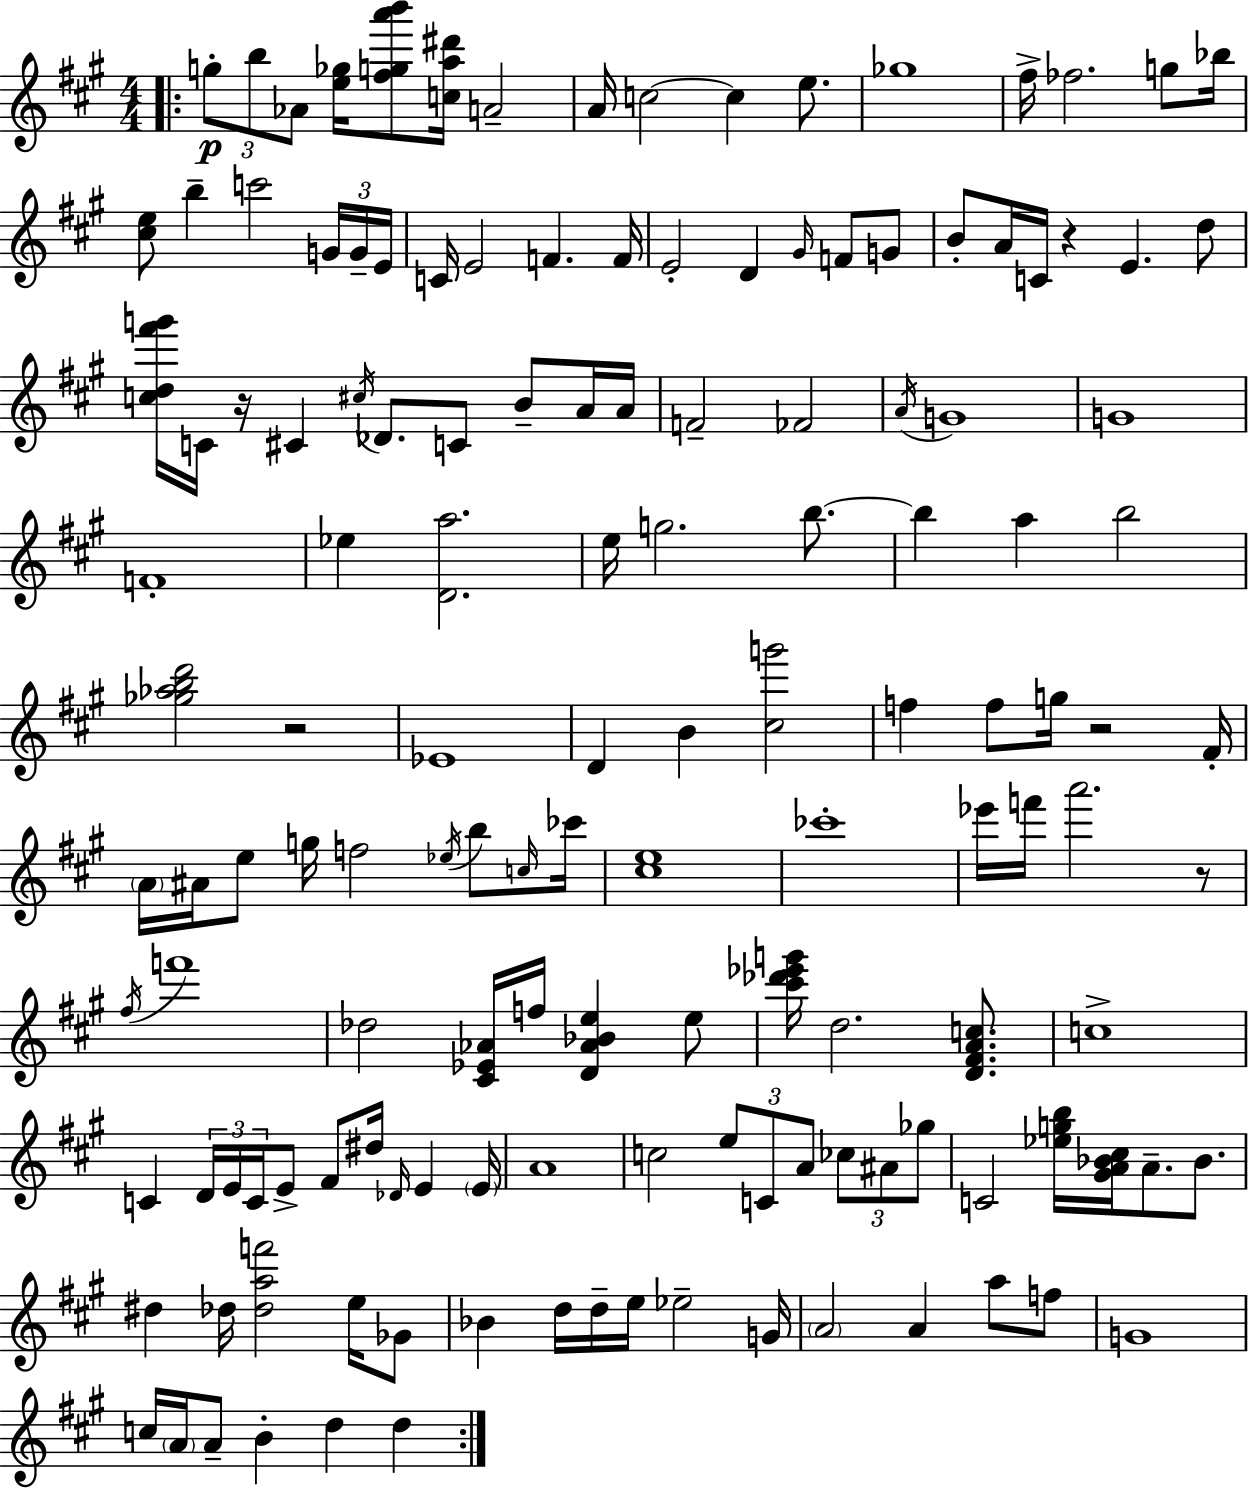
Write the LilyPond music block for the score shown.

{
  \clef treble
  \numericTimeSignature
  \time 4/4
  \key a \major
  \repeat volta 2 { \bar ".|:" \tuplet 3/2 { g''8-.\p b''8 aes'8 } <e'' ges''>16 <fis'' g'' a''' b'''>8 <c'' a'' dis'''>16 a'2-- | a'16 c''2~ c''4 e''8. | ges''1 | fis''16-> fes''2. g''8 bes''16 | \break <cis'' e''>8 b''4-- c'''2 \tuplet 3/2 { g'16 g'16-- e'16 } | c'16 e'2 f'4. f'16 | e'2-. d'4 \grace { gis'16 } f'8 g'8 | b'8-. a'16 c'16 r4 e'4. d''8 | \break <c'' d'' fis''' g'''>16 c'16 r16 cis'4 \acciaccatura { cis''16 } des'8. c'8 b'8-- a'16 a'16 | f'2-- fes'2 | \acciaccatura { a'16 } g'1 | g'1 | \break f'1-. | ees''4 <d' a''>2. | e''16 g''2. b''8.~ | b''4 a''4 b''2 | \break <ges'' aes'' b'' d'''>2 r2 | ees'1 | d'4 b'4 <cis'' g'''>2 | f''4 f''8 g''16 r2 fis'16-. | \break \parenthesize a'16 ais'16 e''8 g''16 f''2 \acciaccatura { ees''16 } b''8 \grace { c''16 } ces'''16 | <cis'' e''>1 | ces'''1-. | ees'''16 f'''16 a'''2. r8 | \break \acciaccatura { fis''16 } f'''1 | des''2 <cis' ees' aes'>16 f''16 <d' aes' bes' e''>4 e''8 | <cis''' des''' ees''' g'''>16 d''2. <d' fis' a' c''>8. | c''1-> | \break c'4 \tuplet 3/2 { d'16 e'16 c'16 } e'8-> fis'8 dis''16 \grace { des'16 } e'4 \parenthesize e'16 | a'1 | c''2 \tuplet 3/2 { e''8 c'8 a'8 } \tuplet 3/2 { ces''8 ais'8 ges''8 } | c'2 <ees'' g'' b''>16 <gis' a' bes' cis''>16 a'8.-- bes'8. | \break dis''4 des''16 <des'' a'' f'''>2 e''16 ges'8 | bes'4 d''16 d''16-- e''16 ees''2-- g'16 | \parenthesize a'2 a'4 a''8 f''8 | g'1 | \break c''16 \parenthesize a'16 a'8-- b'4-. d''4 d''4 | }
}